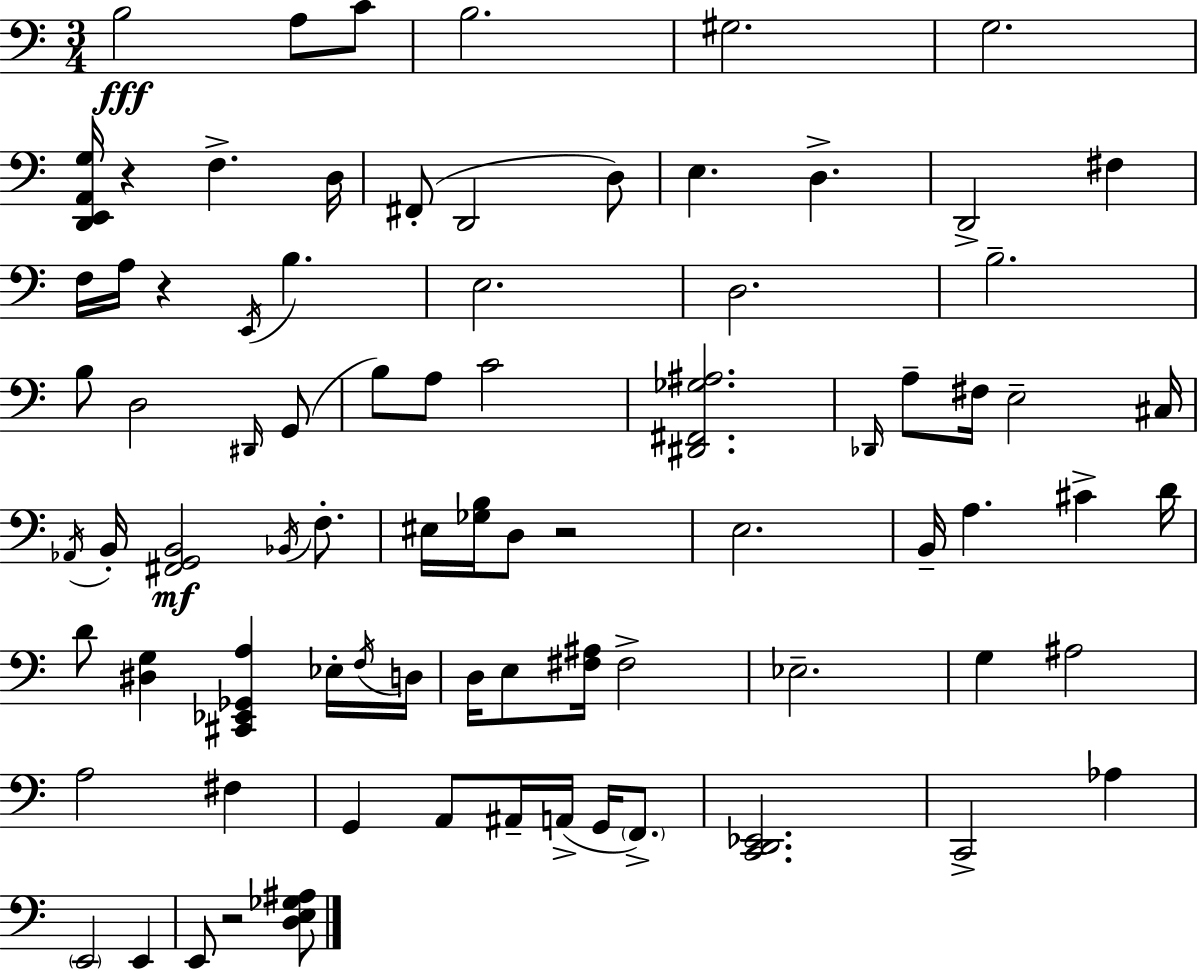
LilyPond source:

{
  \clef bass
  \numericTimeSignature
  \time 3/4
  \key c \major
  b2\fff a8 c'8 | b2. | gis2. | g2. | \break <d, e, a, g>16 r4 f4.-> d16 | fis,8-.( d,2 d8) | e4. d4.-> | d,2-> fis4 | \break f16 a16 r4 \acciaccatura { e,16 } b4. | e2. | d2. | b2.-- | \break b8 d2 \grace { dis,16 }( g,8 | b8) a8 c'2 | <dis, fis, ges ais>2. | \grace { des,16 } a8-- fis16 e2-- cis16 | \break \acciaccatura { aes,16 } b,16-. <fis, g, b,>2\mf \acciaccatura { bes,16 } f8.-. | eis16 <ges b>16 d8 r2 | e2. | b,16-- a4. cis'4-> d'16 | \break d'8 <dis g>4 <cis, ees, ges, a>4 ees16-. \acciaccatura { f16 } d16 | d16 e8 <fis ais>16 fis2-> | ees2.-- | g4 ais2 | \break a2 fis4 | g,4 a,8 ais,16-- a,16->( g,16 \parenthesize f,8.->) | <c, d, ees,>2. | c,2-> aes4 | \break \parenthesize e,2 e,4 | e,8 r2 <d e ges ais>8 | \bar "|."
}